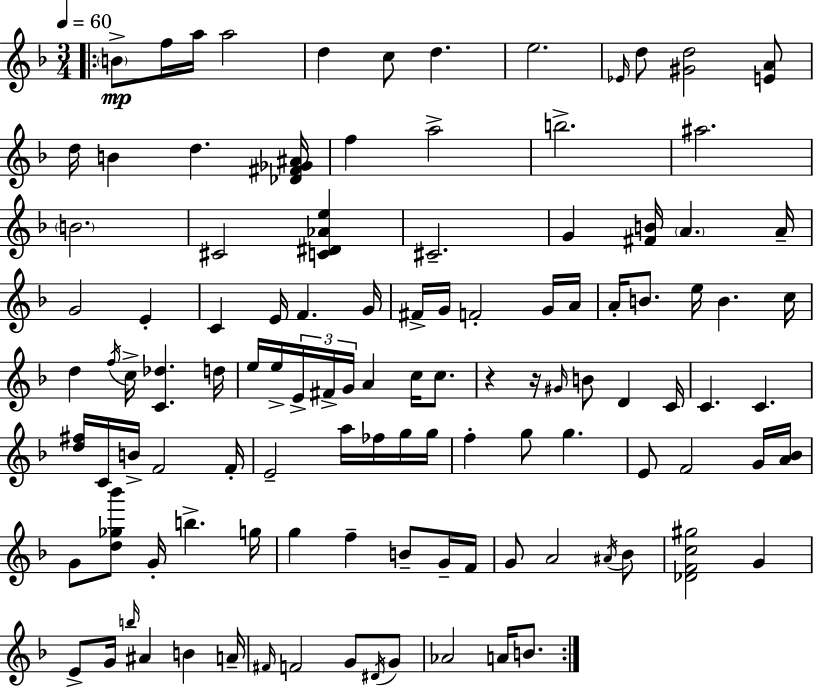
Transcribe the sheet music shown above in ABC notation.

X:1
T:
M:3/4
L:1/8
Q:1/4=60
K:F
|: !mp!!accent!=B f/2 a/2 a4 | d2 c d3 | e6 | {_E/2} d [^Gd]4 [=EA] |
d/2 =B2 d3 [_D^F_G^A]/2 | f2 !accent!a4 | !accent!=b6 | ^a6 |
=B6 | ^C4 [=C^D_Ae]2 | !tenuto!^C6 | G2 [^F=B]/2 A3 !tenuto!A/2 |
G4 .E2 | C2 E/2 F3 G/2 | !accent!^F/2 G/2 .=F4 G/2 A/2 | .A/2 =B3/2 e/2 =B3 c/2 |
d2 {/f/2} !accent!c/2 [C_d]3 =d/2 | e/2 !accent!e/2 (3!accent!E/2 !accent!^F/2 G/2 A2 c/2 c3/2 | z2 z/2 {^G/2} =B D2 C/2 | C3 C3 |
[d^f]/2 C/2 !accent!=B/2 =F4 .=F/2 | !tenuto!E4 a/2 _f/2 g/2 g/2 | .f2 g g3 | E F4 G/2 [AB]/2 |
G [d_gb'] .=G/2 !accent!=b3 =g/2 | g2 !tenuto!f2 !tenuto!=B !tenuto!G/2 F/2 | G A4 {/^A/2} B | [_DFc^g]4 =G2 |
!accent!E G/2 {=b/2} ^A2 =B2 !tenuto!=A/2 | {^F/2} =F4 G {/^D/2} G | _A4 =A/2 =B3/2 :|